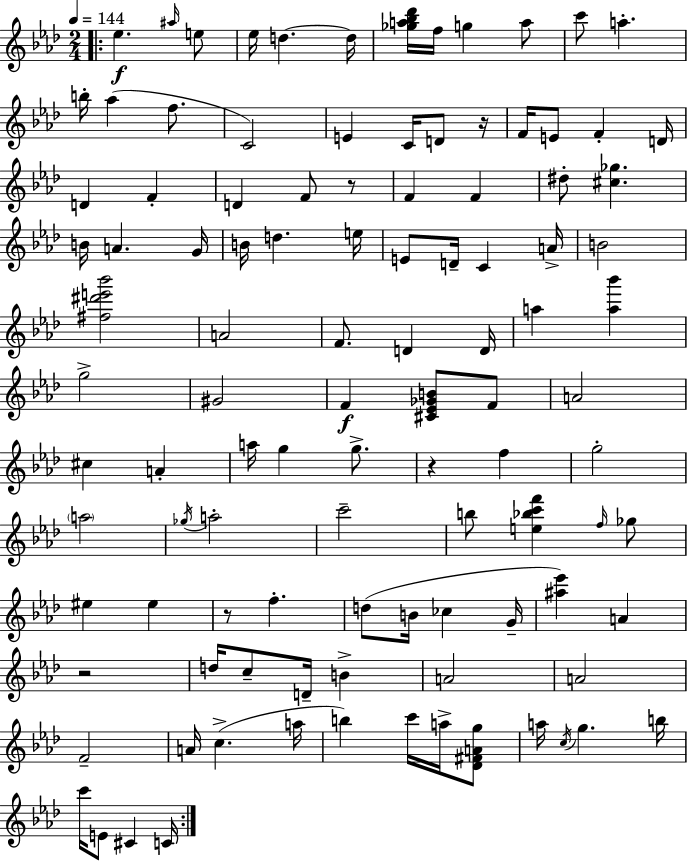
{
  \clef treble
  \numericTimeSignature
  \time 2/4
  \key f \minor
  \tempo 4 = 144
  \repeat volta 2 { \bar ".|:" ees''4.\f \grace { ais''16 } e''8 | ees''16 d''4.~ d''16 | <ges'' a'' bes'' des'''>16 f''16 g''4 a''8 | c'''8 a''4.-. | \break b''16-. aes''4( f''8. | c'2) | e'4 c'16 d'8 r16 | f'16 e'8 f'4-. d'16 | \break d'4 f'4-. | d'4 f'8 r8 | f'4 f'4 | dis''8-. <cis'' ges''>4. | \break b'16 a'4. g'16 | b'16 d''4. e''16 | e'8 d'16-- c'4 a'16-> | b'2 | \break <fis'' dis''' e''' bes'''>2 | a'2 | f'8. d'4 d'16 | a''4 <a'' bes'''>4 | \break g''2-> | gis'2 | f'4\f <cis' ees' ges' b'>8 f'8 | a'2 | \break cis''4 a'4-. | a''16 g''4 g''8.-> | r4 f''4 | g''2-. | \break \parenthesize a''2 | \acciaccatura { ges''16 } a''2-. | c'''2-- | b''8 <e'' bes'' c''' f'''>4 \grace { f''16 } ges''8 | \break eis''4 eis''4 | r8 f''4.-. | d''8( b'16 ces''4 g'16-- | <ais'' ees'''>4) a'4 | \break r2 | d''16 c''8-- d'16-- b'4-> | a'2 | a'2 | \break f'2-- | a'16 c''4.->( a''16 | b''4) c'''16 a''16-> <des' fis' a' g''>8 | a''16 \acciaccatura { c''16 } g''4. b''16 | \break c'''16 e'8 cis'4 c'16 | }
}